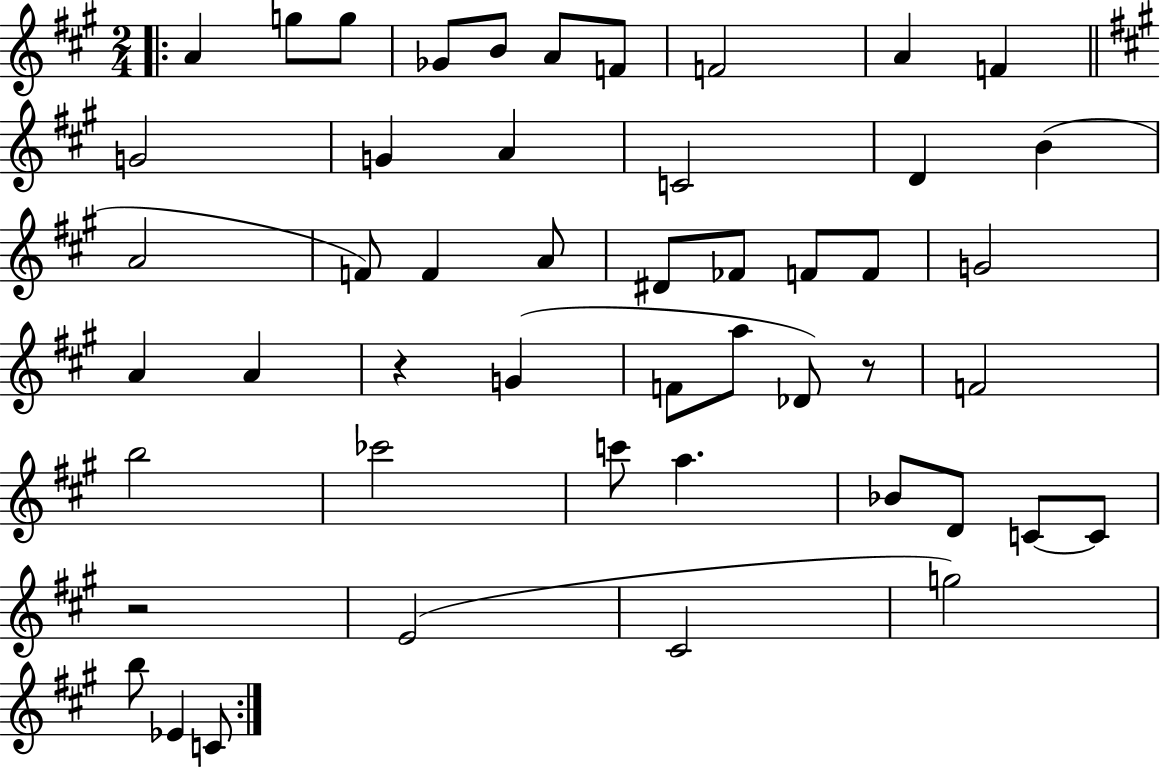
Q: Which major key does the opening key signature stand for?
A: A major